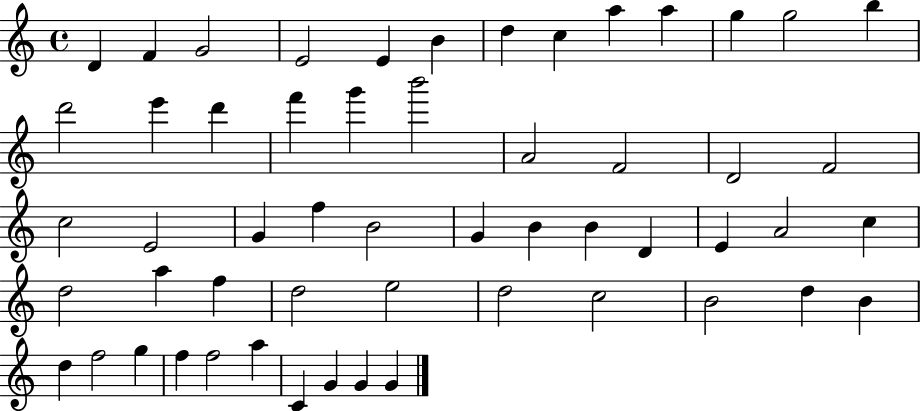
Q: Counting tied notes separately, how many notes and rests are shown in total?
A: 55